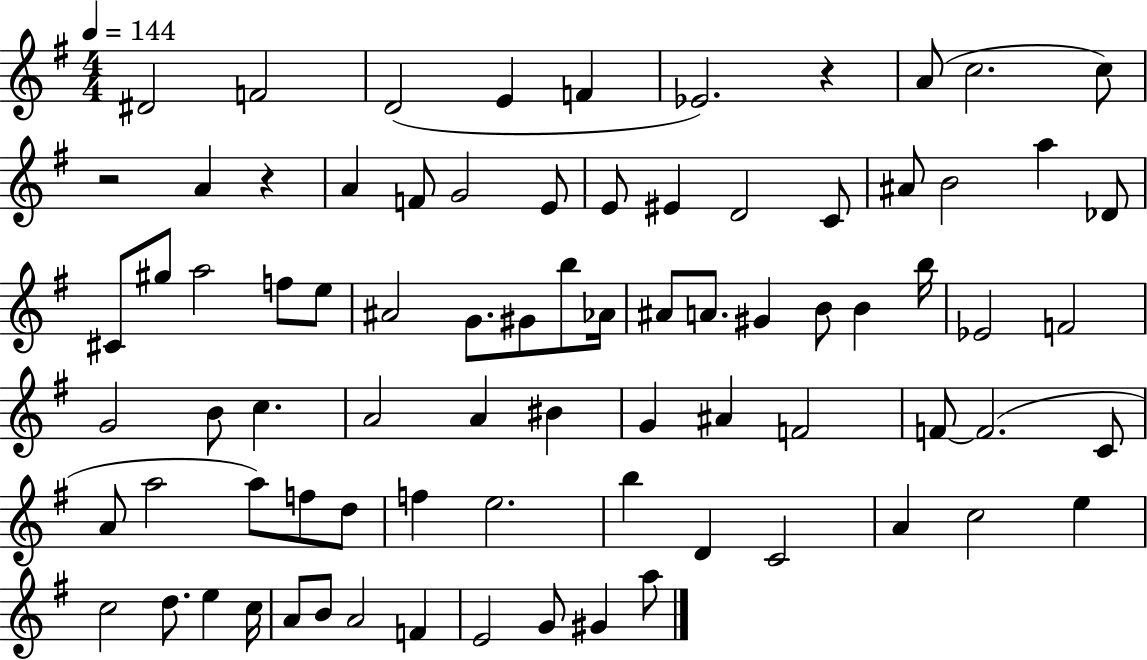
{
  \clef treble
  \numericTimeSignature
  \time 4/4
  \key g \major
  \tempo 4 = 144
  dis'2 f'2 | d'2( e'4 f'4 | ees'2.) r4 | a'8( c''2. c''8) | \break r2 a'4 r4 | a'4 f'8 g'2 e'8 | e'8 eis'4 d'2 c'8 | ais'8 b'2 a''4 des'8 | \break cis'8 gis''8 a''2 f''8 e''8 | ais'2 g'8. gis'8 b''8 aes'16 | ais'8 a'8. gis'4 b'8 b'4 b''16 | ees'2 f'2 | \break g'2 b'8 c''4. | a'2 a'4 bis'4 | g'4 ais'4 f'2 | f'8~ f'2.( c'8 | \break a'8 a''2 a''8) f''8 d''8 | f''4 e''2. | b''4 d'4 c'2 | a'4 c''2 e''4 | \break c''2 d''8. e''4 c''16 | a'8 b'8 a'2 f'4 | e'2 g'8 gis'4 a''8 | \bar "|."
}